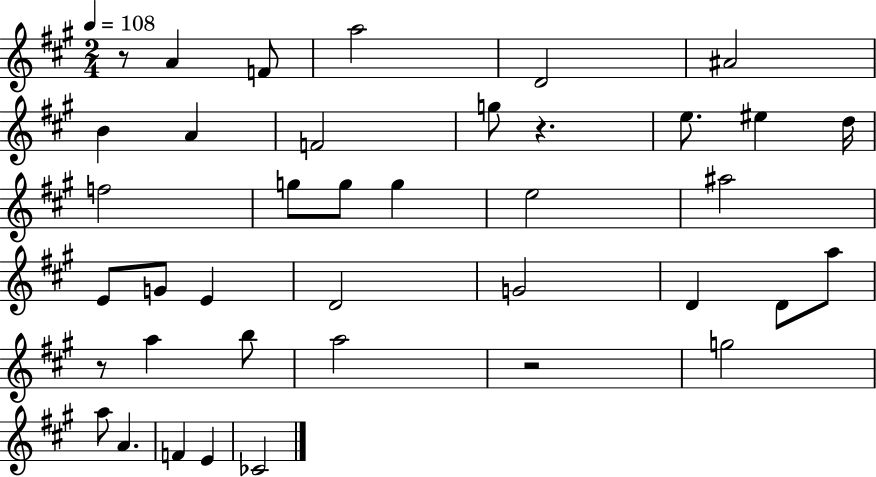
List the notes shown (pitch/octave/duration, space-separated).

R/e A4/q F4/e A5/h D4/h A#4/h B4/q A4/q F4/h G5/e R/q. E5/e. E#5/q D5/s F5/h G5/e G5/e G5/q E5/h A#5/h E4/e G4/e E4/q D4/h G4/h D4/q D4/e A5/e R/e A5/q B5/e A5/h R/h G5/h A5/e A4/q. F4/q E4/q Cb4/h